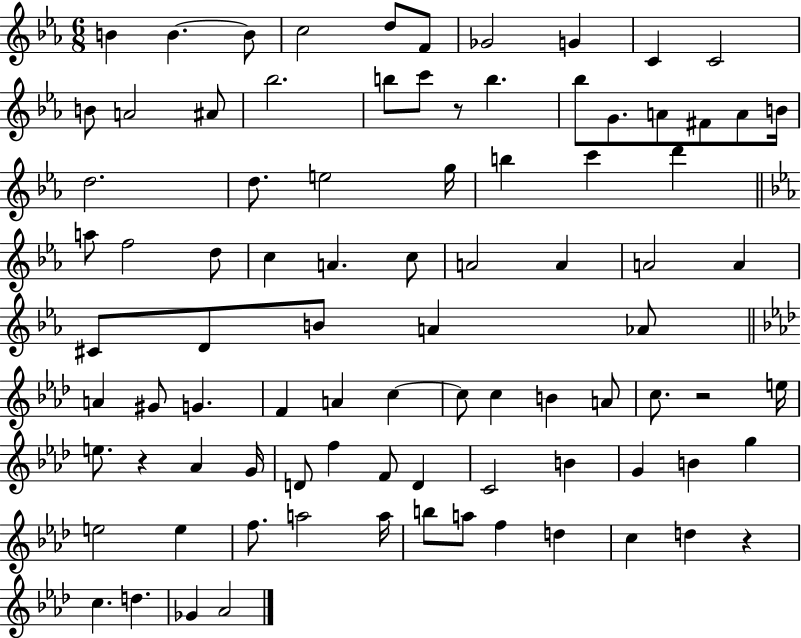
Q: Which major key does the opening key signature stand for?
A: Eb major